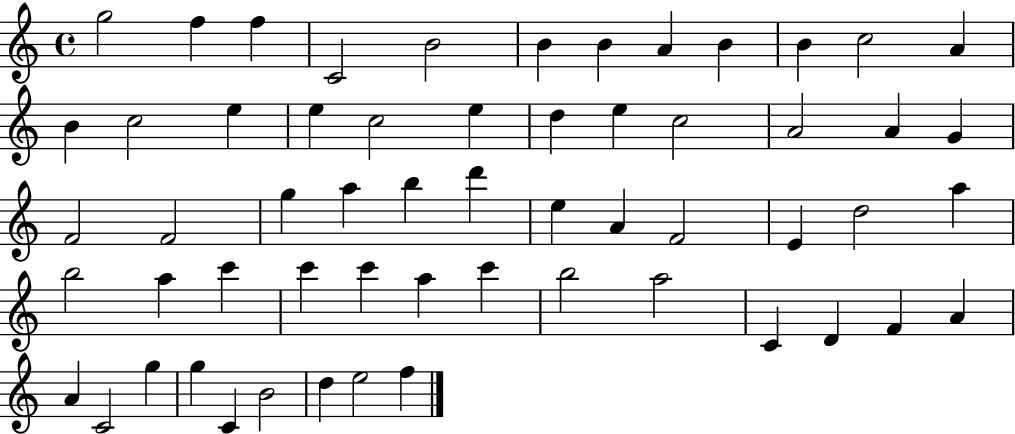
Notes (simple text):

G5/h F5/q F5/q C4/h B4/h B4/q B4/q A4/q B4/q B4/q C5/h A4/q B4/q C5/h E5/q E5/q C5/h E5/q D5/q E5/q C5/h A4/h A4/q G4/q F4/h F4/h G5/q A5/q B5/q D6/q E5/q A4/q F4/h E4/q D5/h A5/q B5/h A5/q C6/q C6/q C6/q A5/q C6/q B5/h A5/h C4/q D4/q F4/q A4/q A4/q C4/h G5/q G5/q C4/q B4/h D5/q E5/h F5/q